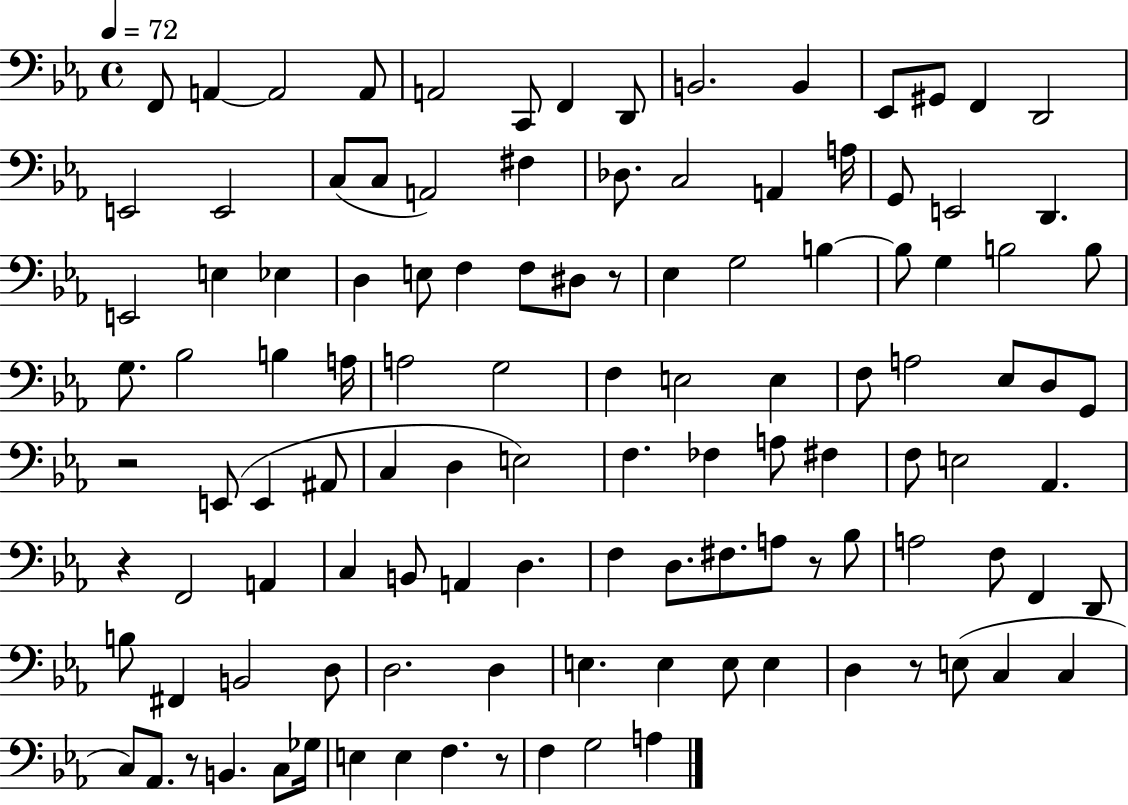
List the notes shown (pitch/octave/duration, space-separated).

F2/e A2/q A2/h A2/e A2/h C2/e F2/q D2/e B2/h. B2/q Eb2/e G#2/e F2/q D2/h E2/h E2/h C3/e C3/e A2/h F#3/q Db3/e. C3/h A2/q A3/s G2/e E2/h D2/q. E2/h E3/q Eb3/q D3/q E3/e F3/q F3/e D#3/e R/e Eb3/q G3/h B3/q B3/e G3/q B3/h B3/e G3/e. Bb3/h B3/q A3/s A3/h G3/h F3/q E3/h E3/q F3/e A3/h Eb3/e D3/e G2/e R/h E2/e E2/q A#2/e C3/q D3/q E3/h F3/q. Fb3/q A3/e F#3/q F3/e E3/h Ab2/q. R/q F2/h A2/q C3/q B2/e A2/q D3/q. F3/q D3/e. F#3/e. A3/e R/e Bb3/e A3/h F3/e F2/q D2/e B3/e F#2/q B2/h D3/e D3/h. D3/q E3/q. E3/q E3/e E3/q D3/q R/e E3/e C3/q C3/q C3/e Ab2/e. R/e B2/q. C3/e Gb3/s E3/q E3/q F3/q. R/e F3/q G3/h A3/q